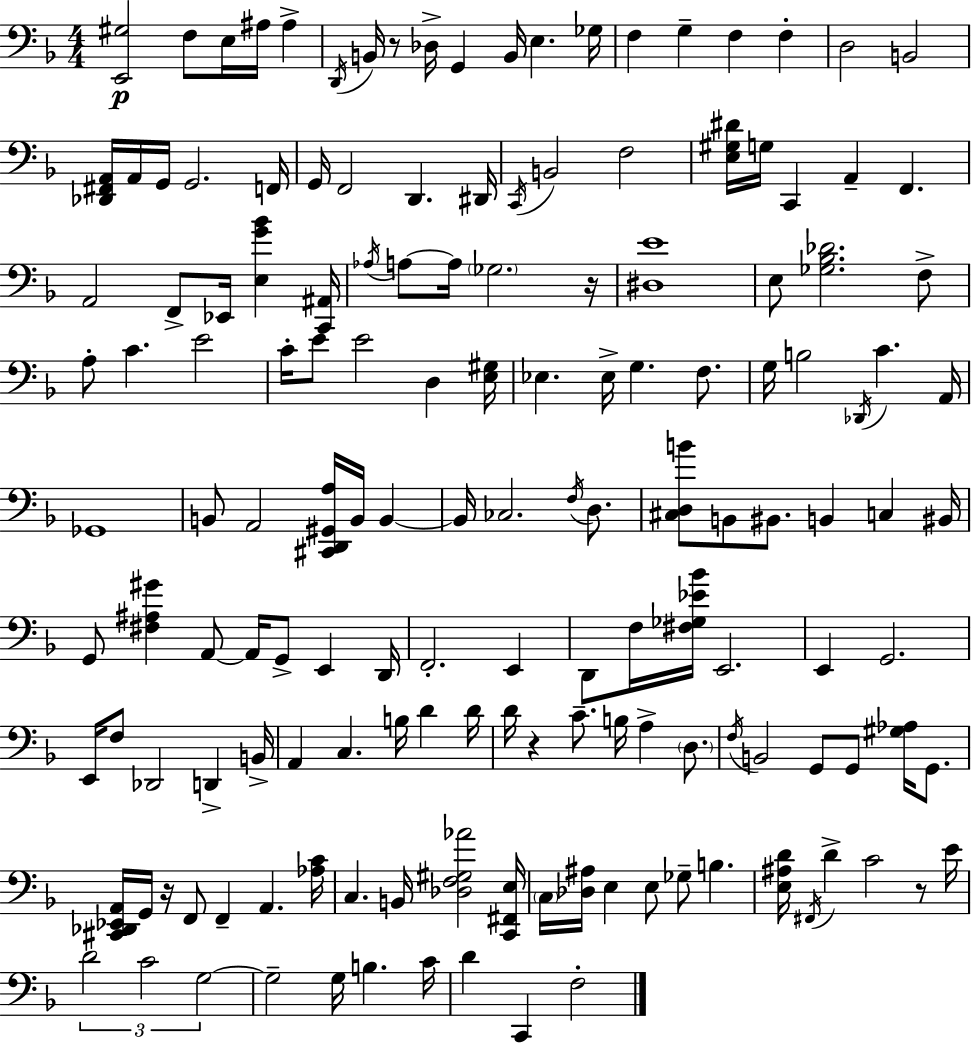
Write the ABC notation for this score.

X:1
T:
M:4/4
L:1/8
K:F clef=bass
!p![E,,^G,]4 F, E,/2 ^A,/2 !accent!^A,2 | {/D,,/2} =B,,/2 z !accent!_D,/2 G,,2 =B,,/2 E,3 _G,/2 | F,2 !tenuto!G,2 F,2 .F,2 | D,4 =B,,4 |
[_D,,^F,,A,,]/2 A,,/2 G,,/2 G,,6 =F,,/2 | G,,/2 F,,4 D,,3 ^D,,/2 | {/C,,/2} =B,,4 F,4 | [E,^G,^D]/2 =G,/2 C,,2 !tenuto!A,,2 F,,3 |
A,,4 !accent!F,, _E,,/2 [=E,GB]2 [C,,^A,,]/2 | {/_A,/2} =A,- =A,/2 _G,6 z/2 | [^D,E]8 | E, [_G,B,_D]6 !accent!F, |
.A, C3 E4 | .C/2 E E4 D,2 [E,^G,]/2 | _E,3 !accent!_E,/2 G,3 F,3/2 | G,/2 =B,4 {/_D,,/2} C3 A,,/2 |
_G,,8 | =B,, A,,4 [^C,,D,,^G,,A,]/2 =B,,/2 =B,,2- | =B,,/2 _C,6 {/F,/2} D,3/2 | [^C,D,=B] =B,, ^B,,3/2 =B,,2 =C,2 ^B,,/2 |
G,, [^F,^A,^G]2 =A,,- =A,,/2 !accent!=G,, E,,2 D,,/2 | .F,,6 E,,2 | D,, F,/2 [^F,_G,_EB]/2 =E,,6 | E,,2 G,,6 |
E,,/2 F, _D,,4 !accent!=D,,2 !accent!=B,,/2 | A,,2 C,3 =B,/2 D2 D/2 | D/2 z2 !tenuto!C3/2 =B,/2 !accent!A,2 D,3/2 | {/F,/2} =B,,4 G,, G,, [^G,_A,]/2 =G,,3/2 |
[^C,,_D,,_E,,A,,]/2 G,,/2 z/2 F,, !tenuto!F,,2 A,,3 [_A,=C]/2 | C,3 =B,,/2 [_D,F,^G,_A]4 [C,,^F,,E,]/2 | C,/2 [_D,^A,]/2 E,2 E, !tenuto!_G, =B,3 | [E,^A,D]/2 {/^F,,/2} !accent!D2 C4 z E/2 |
(3D4 C4 G,4- | !tenuto!G,4 G,/2 =B,3 C/2 | D2 C,,2 .F,4 |]